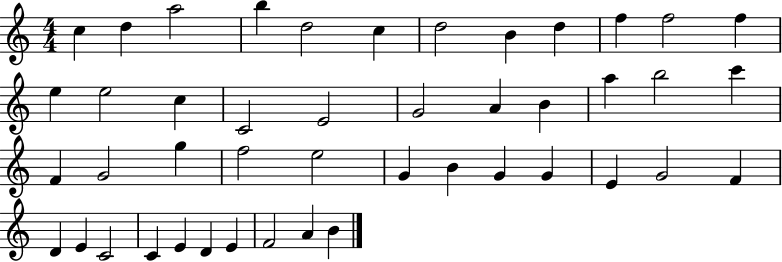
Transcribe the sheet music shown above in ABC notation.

X:1
T:
M:4/4
L:1/8
K:C
c2 d2 a4 | b2 d4 c2 | d4 B2 d2 | f2 f4 f2 |
e2 e4 c2 | C4 E4 | G4 A2 B2 | a2 b4 c'2 |
F2 G4 g2 | f4 e4 | G2 B2 G2 G2 | E2 G4 F2 |
D2 E2 C4 | C2 E2 D2 E2 | F4 A2 B2 |]